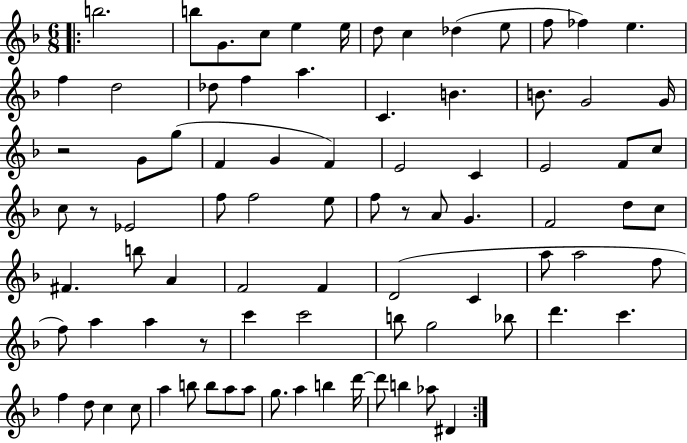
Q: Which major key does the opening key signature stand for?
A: F major